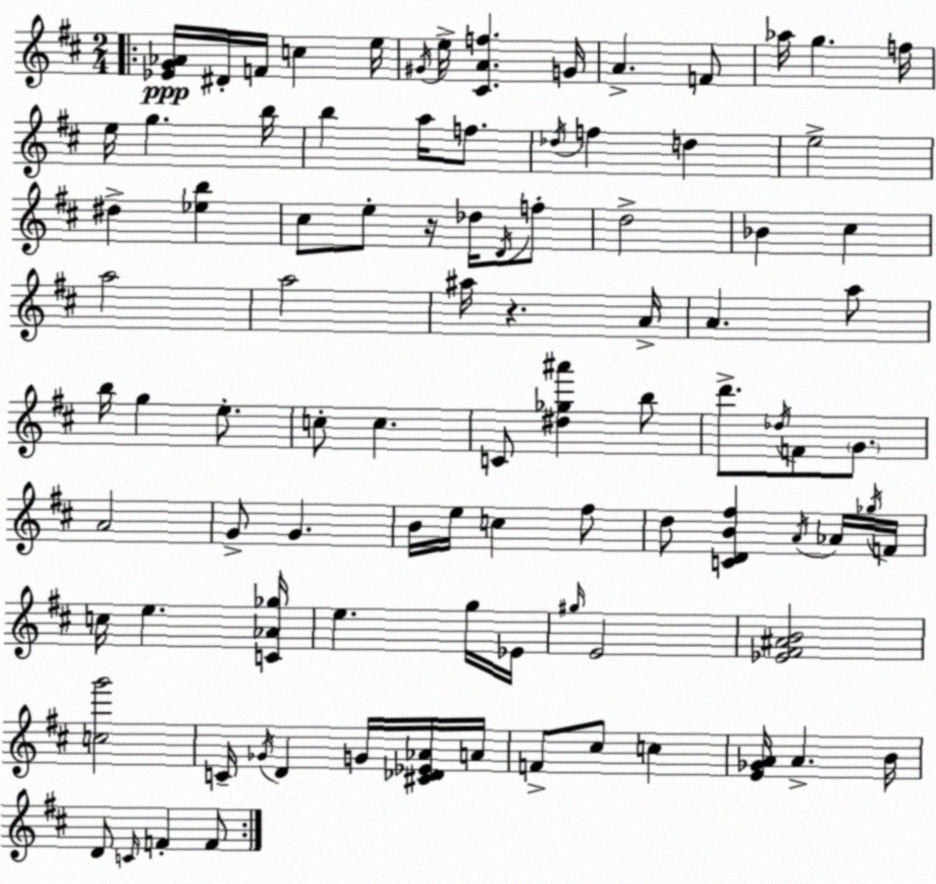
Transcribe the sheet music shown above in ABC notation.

X:1
T:
M:2/4
L:1/8
K:D
|: !ppp![_EG_A]/2 .^D/2 =F/2 =c2 =e/2 | {/^G/2} !accent!e/2 [CA=f]3 =G/2 | !accent!A3 =F | _a/2 g3 =f/2 |
e/2 g3 b/2 | b2 a/2 =f3/2 | {/_d/2} =f2 =d2 | !accent!e4 |
!accent!^d2 [_eb]2 | c .e z/2 _d/2 {/=D/2} .=f | !accent!d4 | _B2 c2 |
a4 | a4 | ^a/2 z3 !accent!=A/2 | A3 a |
b/2 g2 .e3/2 | .=c =c3 | =C [^d_g^a']2 b | !accent!d'3/2 {/_d/2} =F G3/2 |
A4 | !accent!G G3 | B/2 e/2 =c2 f | d [=CDBf]2 {/A/2} _A/2 {/_g/2} =F/2 |
=c/2 e3 [=C_A_g]/2 | e3 g/2 _E/2 | {^g/2} E4 | [_EF^AB]4 |
[=cg']4 | !tenuto!=C/2 {/_G/2} D2 =G/2 [^C_D_E_A]/2 =A/2 | !accent!=F c =c2 | [E_GA]/2 !accent!A3 B/2 |
D {=C/2} .=F2 =F :|